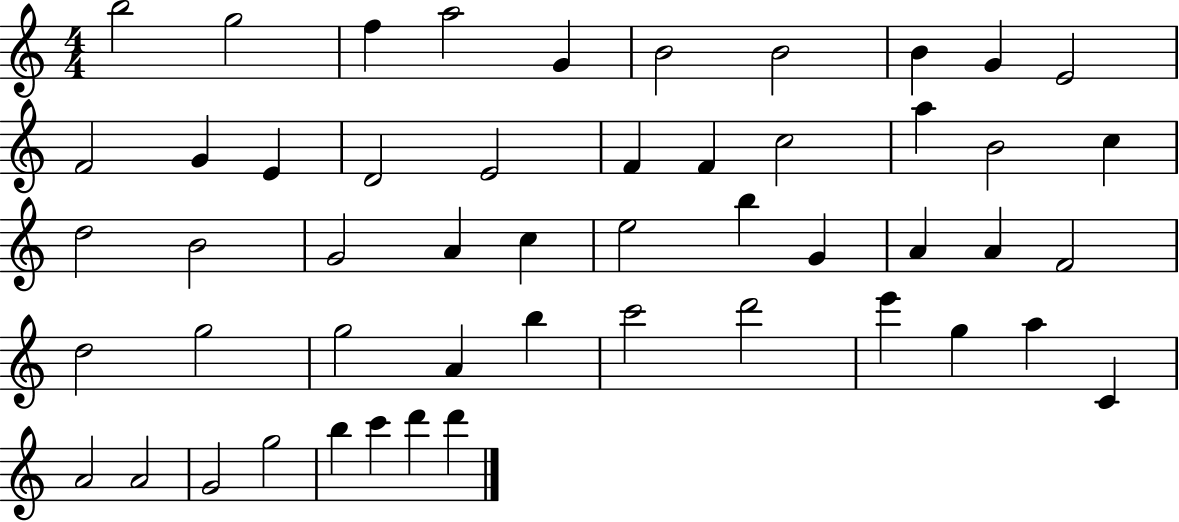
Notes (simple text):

B5/h G5/h F5/q A5/h G4/q B4/h B4/h B4/q G4/q E4/h F4/h G4/q E4/q D4/h E4/h F4/q F4/q C5/h A5/q B4/h C5/q D5/h B4/h G4/h A4/q C5/q E5/h B5/q G4/q A4/q A4/q F4/h D5/h G5/h G5/h A4/q B5/q C6/h D6/h E6/q G5/q A5/q C4/q A4/h A4/h G4/h G5/h B5/q C6/q D6/q D6/q